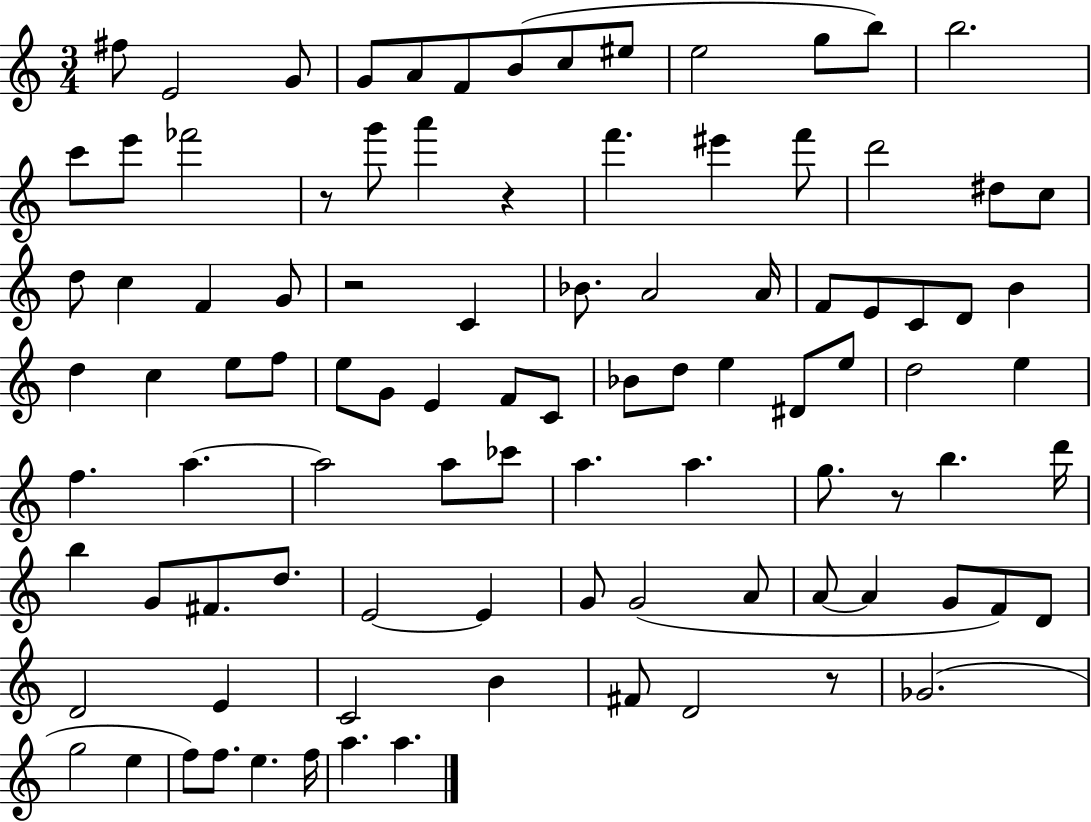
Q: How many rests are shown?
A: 5